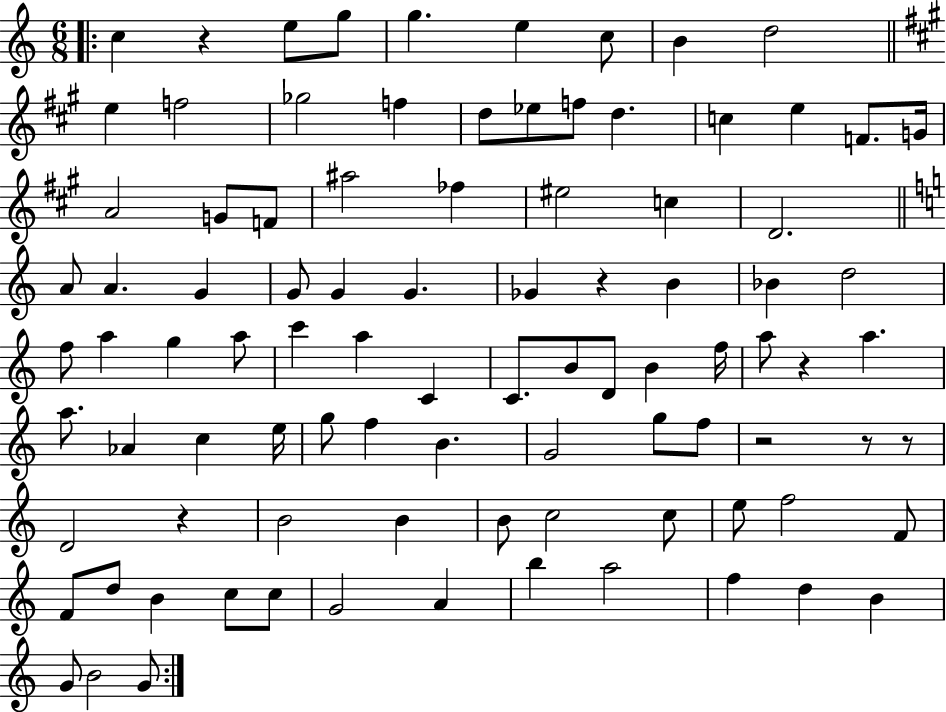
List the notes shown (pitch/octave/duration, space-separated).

C5/q R/q E5/e G5/e G5/q. E5/q C5/e B4/q D5/h E5/q F5/h Gb5/h F5/q D5/e Eb5/e F5/e D5/q. C5/q E5/q F4/e. G4/s A4/h G4/e F4/e A#5/h Fb5/q E#5/h C5/q D4/h. A4/e A4/q. G4/q G4/e G4/q G4/q. Gb4/q R/q B4/q Bb4/q D5/h F5/e A5/q G5/q A5/e C6/q A5/q C4/q C4/e. B4/e D4/e B4/q F5/s A5/e R/q A5/q. A5/e. Ab4/q C5/q E5/s G5/e F5/q B4/q. G4/h G5/e F5/e R/h R/e R/e D4/h R/q B4/h B4/q B4/e C5/h C5/e E5/e F5/h F4/e F4/e D5/e B4/q C5/e C5/e G4/h A4/q B5/q A5/h F5/q D5/q B4/q G4/e B4/h G4/e